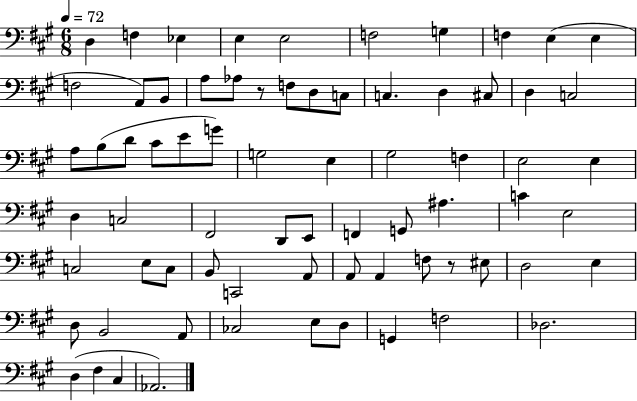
{
  \clef bass
  \numericTimeSignature
  \time 6/8
  \key a \major
  \tempo 4 = 72
  d4 f4 ees4 | e4 e2 | f2 g4 | f4 e4( e4 | \break f2 a,8) b,8 | a8 aes8 r8 f8 d8 c8 | c4. d4 cis8 | d4 c2 | \break a8 b8( d'8 cis'8 e'8 g'8) | g2 e4 | gis2 f4 | e2 e4 | \break d4 c2 | fis,2 d,8 e,8 | f,4 g,8 ais4. | c'4 e2 | \break c2 e8 c8 | b,8 c,2 a,8 | a,8 a,4 f8 r8 eis8 | d2 e4 | \break d8 b,2 a,8 | ces2 e8 d8 | g,4 f2 | des2. | \break d4( fis4 cis4 | aes,2.) | \bar "|."
}